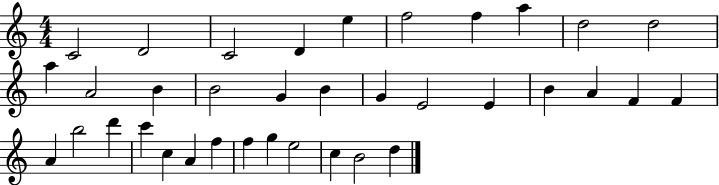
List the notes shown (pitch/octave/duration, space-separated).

C4/h D4/h C4/h D4/q E5/q F5/h F5/q A5/q D5/h D5/h A5/q A4/h B4/q B4/h G4/q B4/q G4/q E4/h E4/q B4/q A4/q F4/q F4/q A4/q B5/h D6/q C6/q C5/q A4/q F5/q F5/q G5/q E5/h C5/q B4/h D5/q